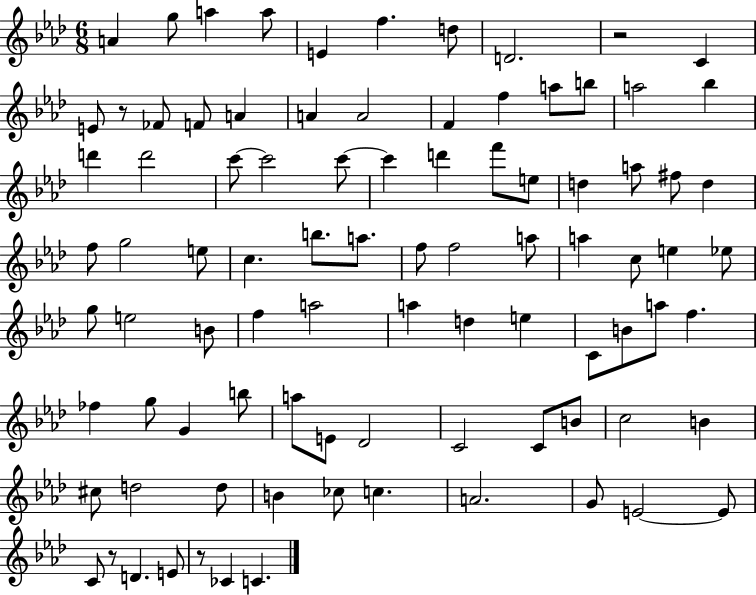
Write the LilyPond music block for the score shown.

{
  \clef treble
  \numericTimeSignature
  \time 6/8
  \key aes \major
  a'4 g''8 a''4 a''8 | e'4 f''4. d''8 | d'2. | r2 c'4 | \break e'8 r8 fes'8 f'8 a'4 | a'4 a'2 | f'4 f''4 a''8 b''8 | a''2 bes''4 | \break d'''4 d'''2 | c'''8~ c'''2 c'''8~ | c'''4 d'''4 f'''8 e''8 | d''4 a''8 fis''8 d''4 | \break f''8 g''2 e''8 | c''4. b''8. a''8. | f''8 f''2 a''8 | a''4 c''8 e''4 ees''8 | \break g''8 e''2 b'8 | f''4 a''2 | a''4 d''4 e''4 | c'8 b'8 a''8 f''4. | \break fes''4 g''8 g'4 b''8 | a''8 e'8 des'2 | c'2 c'8 b'8 | c''2 b'4 | \break cis''8 d''2 d''8 | b'4 ces''8 c''4. | a'2. | g'8 e'2~ e'8 | \break c'8 r8 d'4. e'8 | r8 ces'4 c'4. | \bar "|."
}